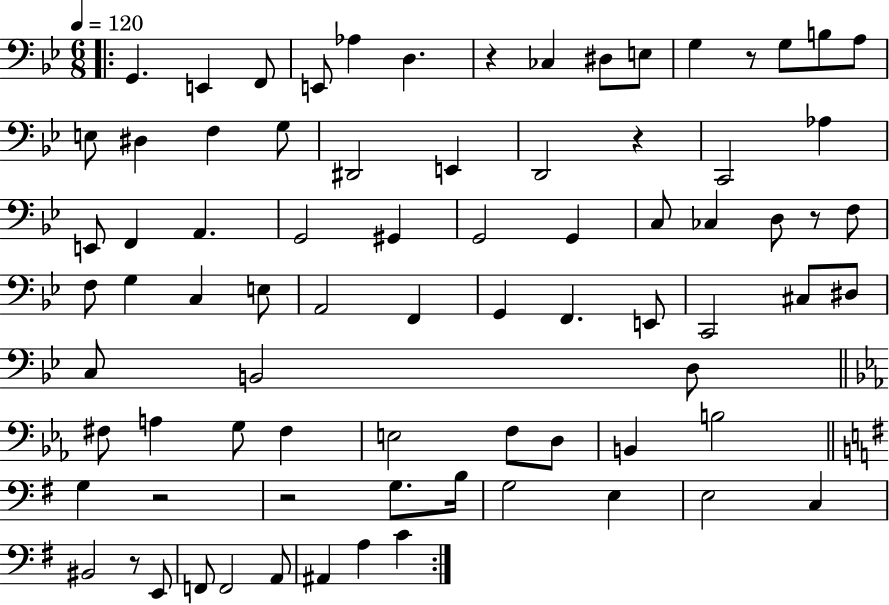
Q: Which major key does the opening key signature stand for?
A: Bb major